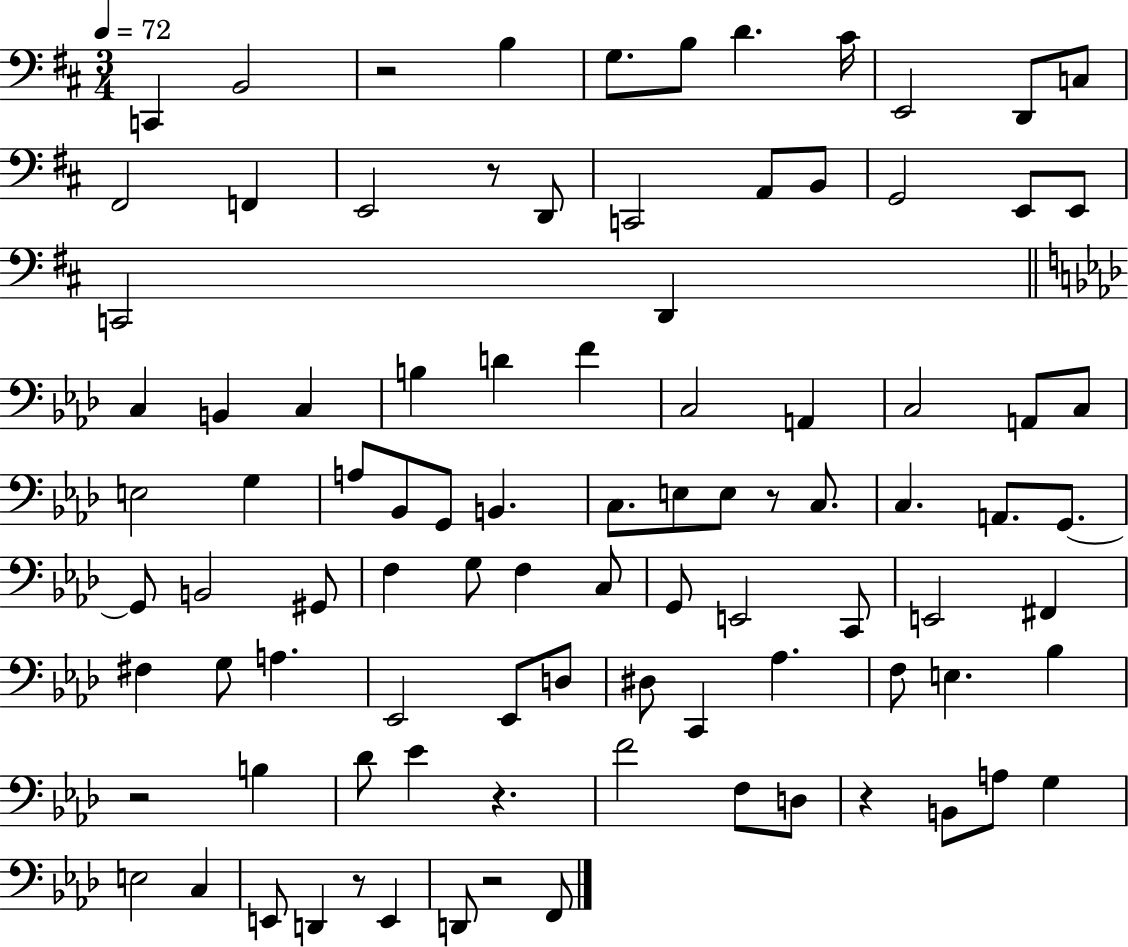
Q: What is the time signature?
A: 3/4